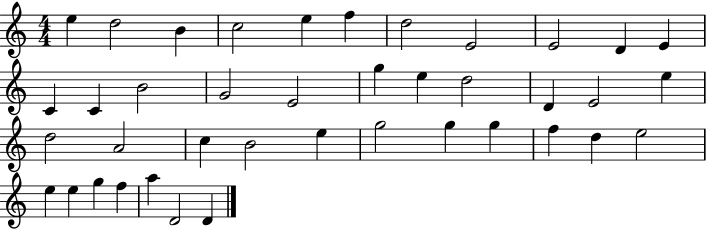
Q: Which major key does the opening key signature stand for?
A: C major